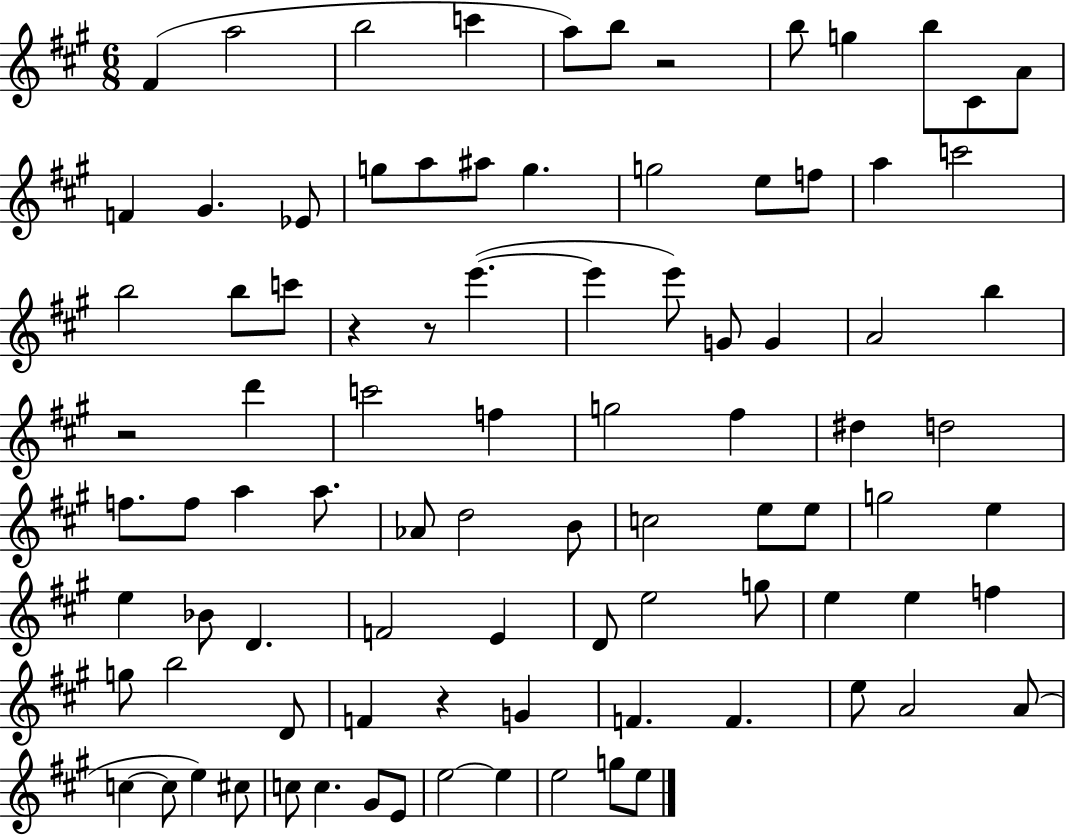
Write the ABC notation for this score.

X:1
T:
M:6/8
L:1/8
K:A
(F2 a4 | b4 =c'2 | a) b z4 | b =g2 b C A |
=F2 G3 _E | =g a ^a =g3 | =g4 e =f | a2 =c'4 |
b4 b =c' | z2 z (e'3- | e'2 e') =G =G2 | A4 b2 |
z4 d'2 | =c'4 =f2 | =g4 f2 | ^d2 =d4 |
=f3/2 =f a2 a3/2 | _A d4 B | =c4 e e | =g4 e2 |
e2 _B D3 | =F4 E2 | D e4 =g | e2 e2 =f2 |
=g b4 D | =F2 z2 =G2 | =F3 =F3 | e A4 (A |
=c2- =c e2) ^c | =c =c3 G E | e4- e2 | e4 =g e |]